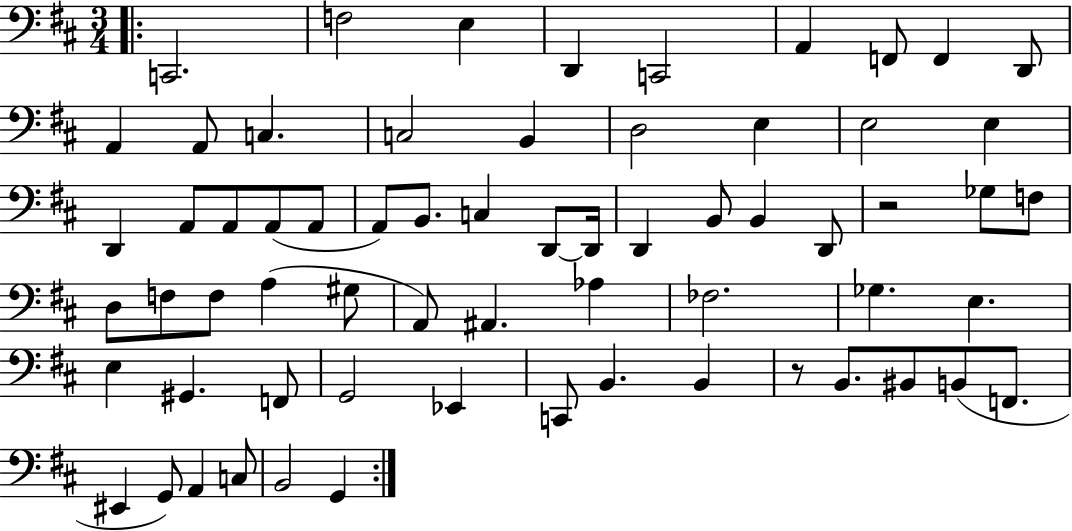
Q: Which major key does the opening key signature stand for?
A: D major